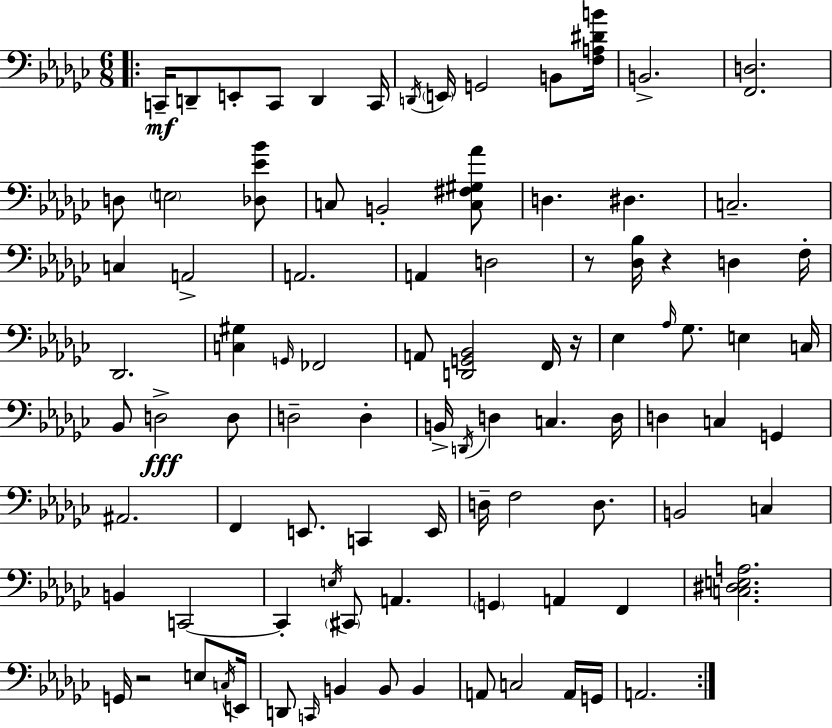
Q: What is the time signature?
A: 6/8